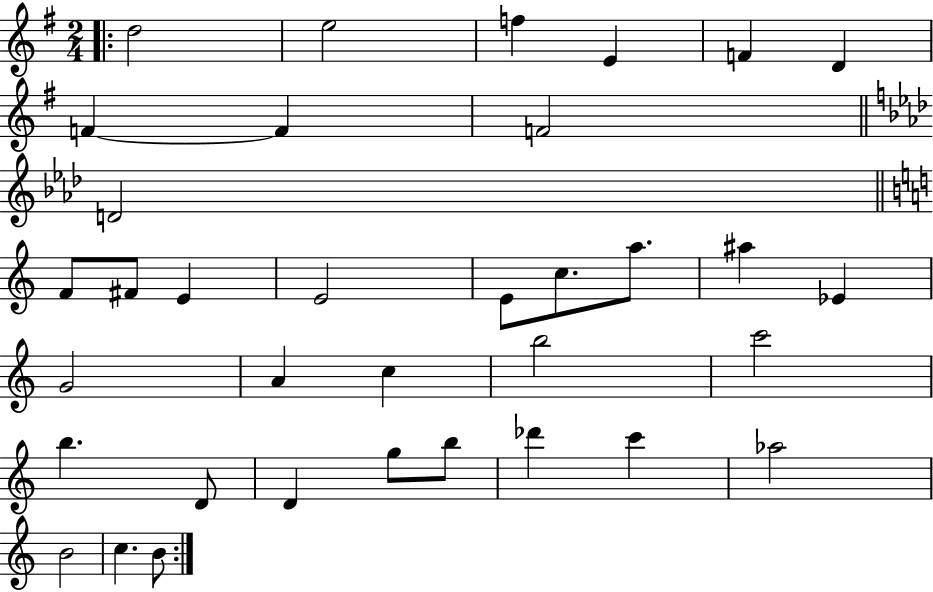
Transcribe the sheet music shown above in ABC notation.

X:1
T:
M:2/4
L:1/8
K:G
|: d4 | e4 | =f2 E2 | =F2 D2 |
=F2- =F2 | =F4 ||
K:Fm
=D4 ||
K:C
F ^F E2 | E4 | E c3/2 a3/2 | ^a2 _E2 |
G4 | A2 c2 | b4 | c'4 |
b3 D | D2 g b | _d'2 c'2 | _a4 |
B4 | c3 B :|